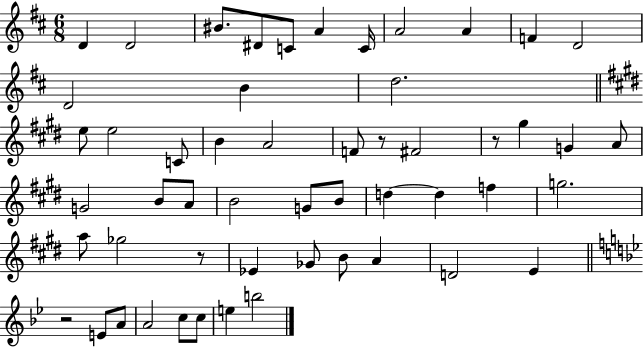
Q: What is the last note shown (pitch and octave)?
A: B5